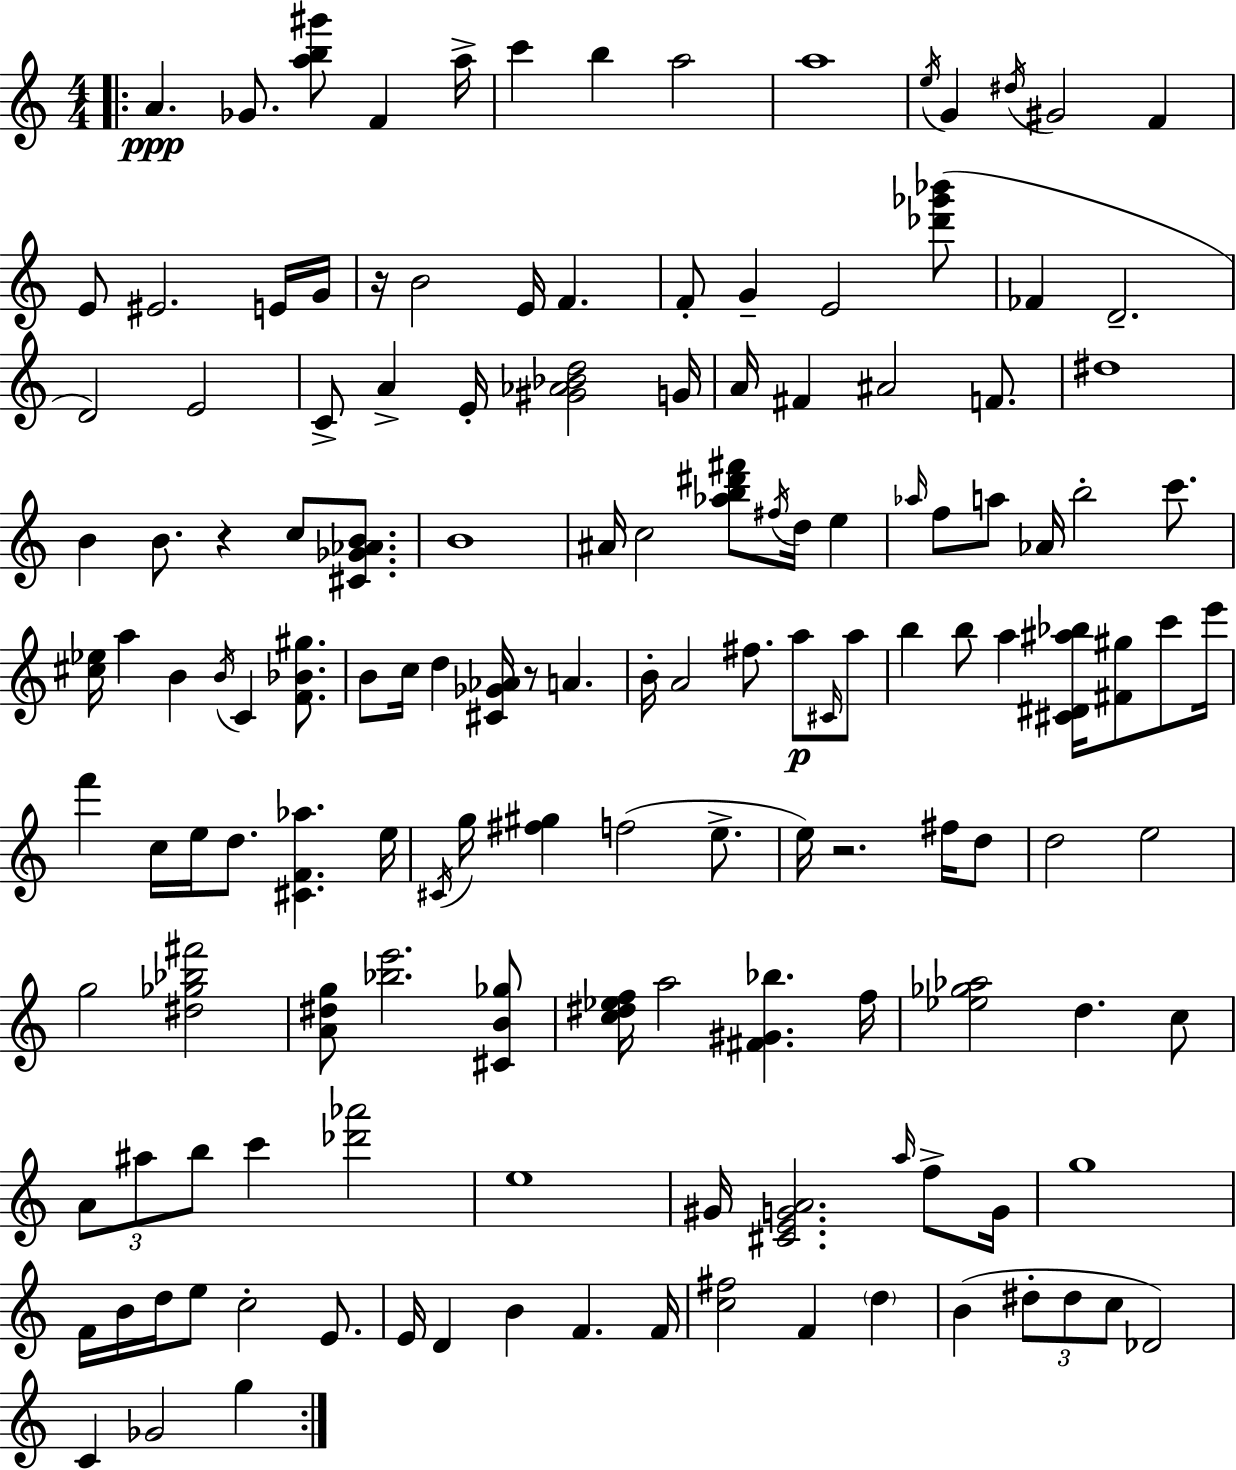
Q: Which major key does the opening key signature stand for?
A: C major